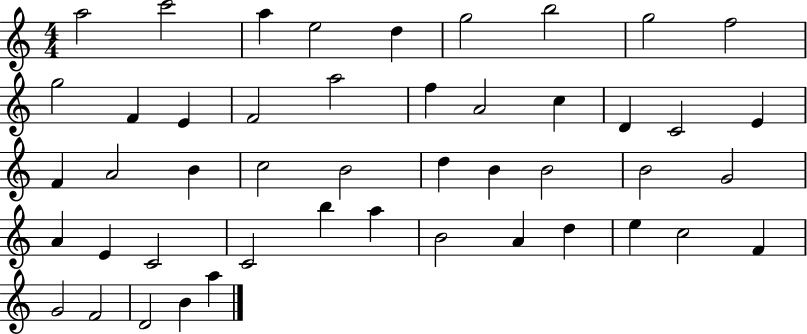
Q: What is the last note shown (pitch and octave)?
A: A5